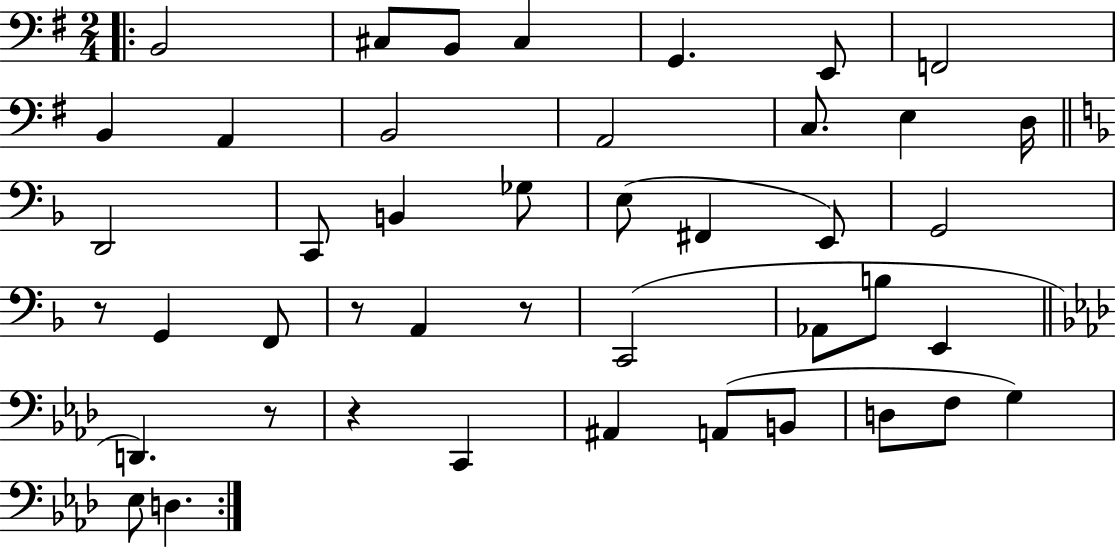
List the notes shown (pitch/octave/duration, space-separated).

B2/h C#3/e B2/e C#3/q G2/q. E2/e F2/h B2/q A2/q B2/h A2/h C3/e. E3/q D3/s D2/h C2/e B2/q Gb3/e E3/e F#2/q E2/e G2/h R/e G2/q F2/e R/e A2/q R/e C2/h Ab2/e B3/e E2/q D2/q. R/e R/q C2/q A#2/q A2/e B2/e D3/e F3/e G3/q Eb3/e D3/q.